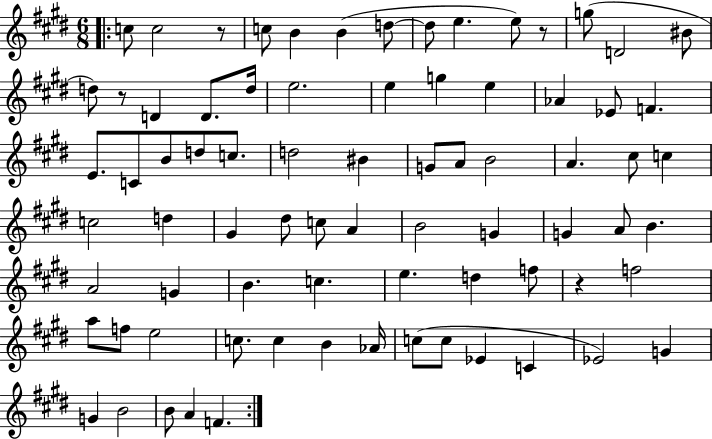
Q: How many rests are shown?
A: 4